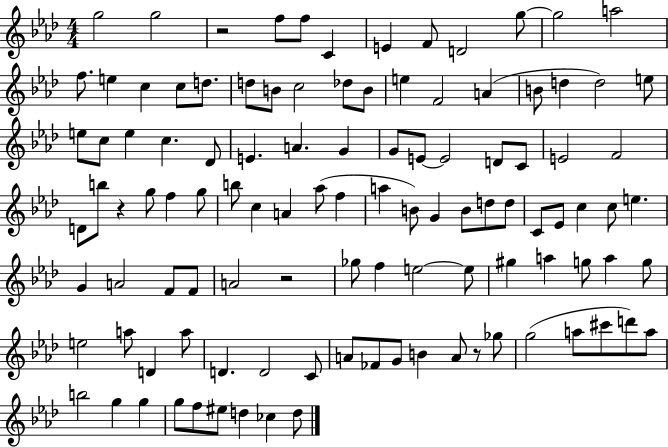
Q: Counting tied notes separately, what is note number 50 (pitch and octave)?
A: C5